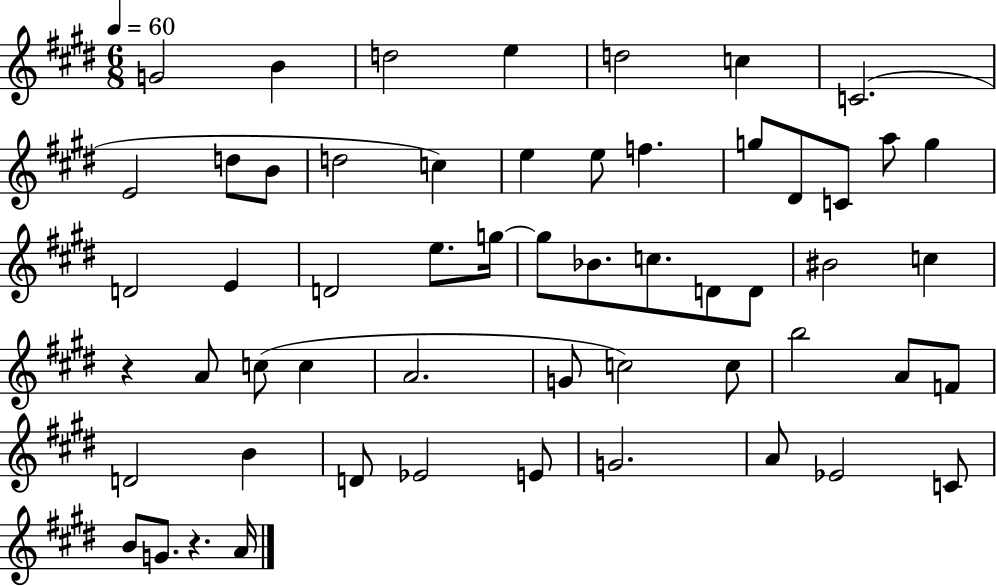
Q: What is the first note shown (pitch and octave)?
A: G4